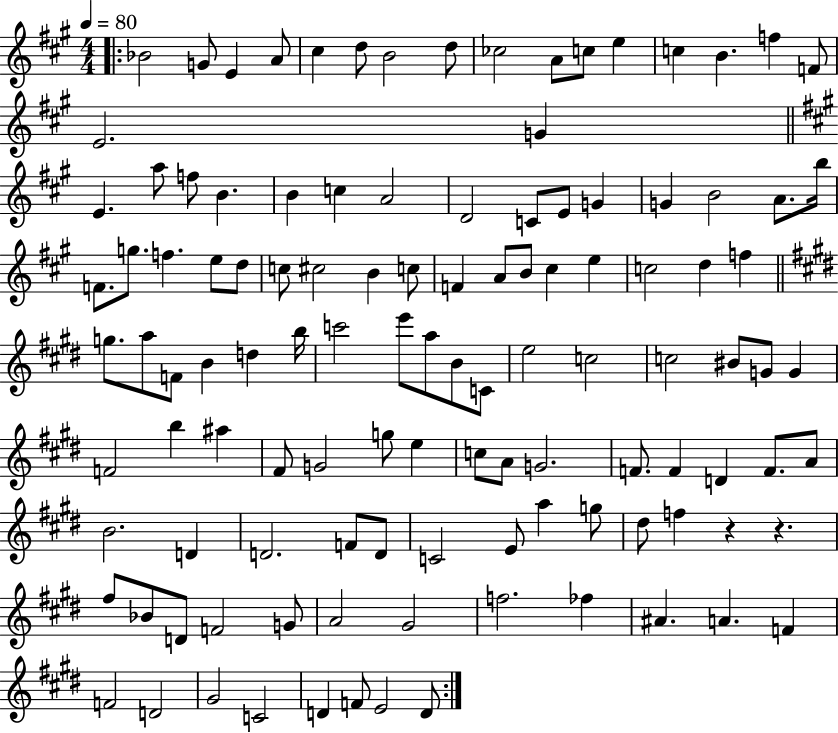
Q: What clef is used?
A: treble